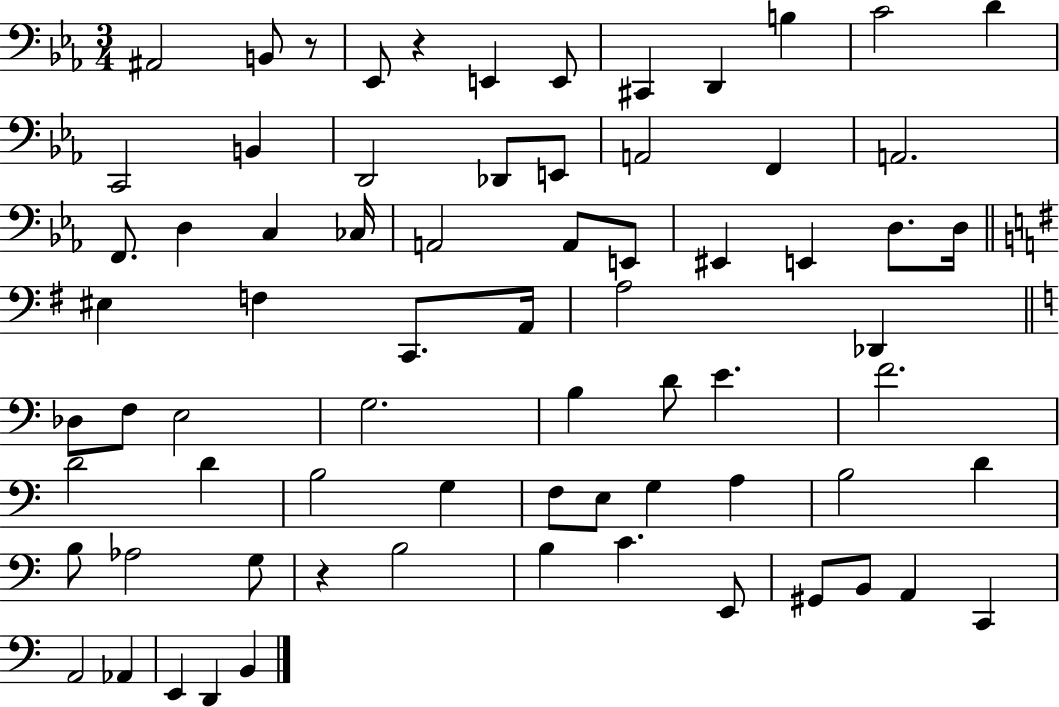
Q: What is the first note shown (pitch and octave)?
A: A#2